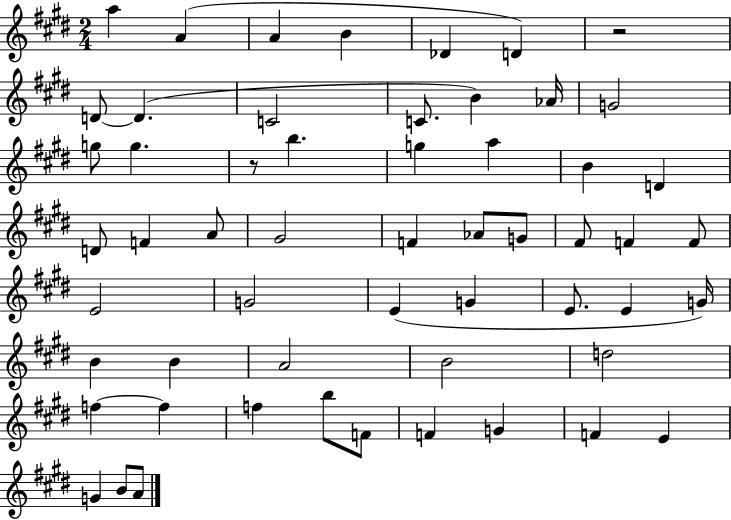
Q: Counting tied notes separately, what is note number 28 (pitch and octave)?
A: F#4